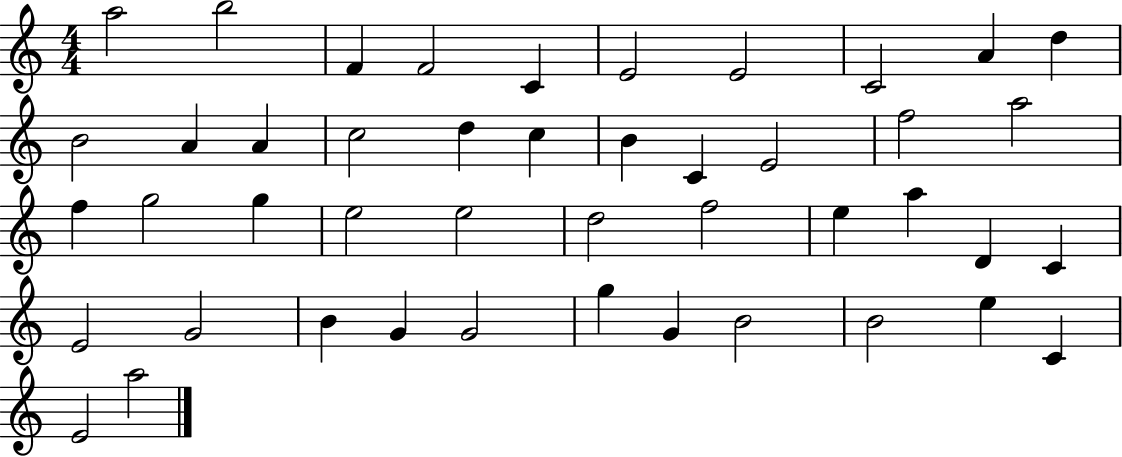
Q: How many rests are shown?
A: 0